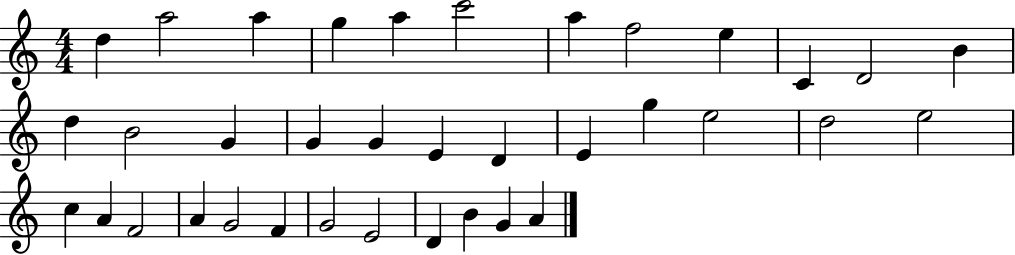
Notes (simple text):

D5/q A5/h A5/q G5/q A5/q C6/h A5/q F5/h E5/q C4/q D4/h B4/q D5/q B4/h G4/q G4/q G4/q E4/q D4/q E4/q G5/q E5/h D5/h E5/h C5/q A4/q F4/h A4/q G4/h F4/q G4/h E4/h D4/q B4/q G4/q A4/q